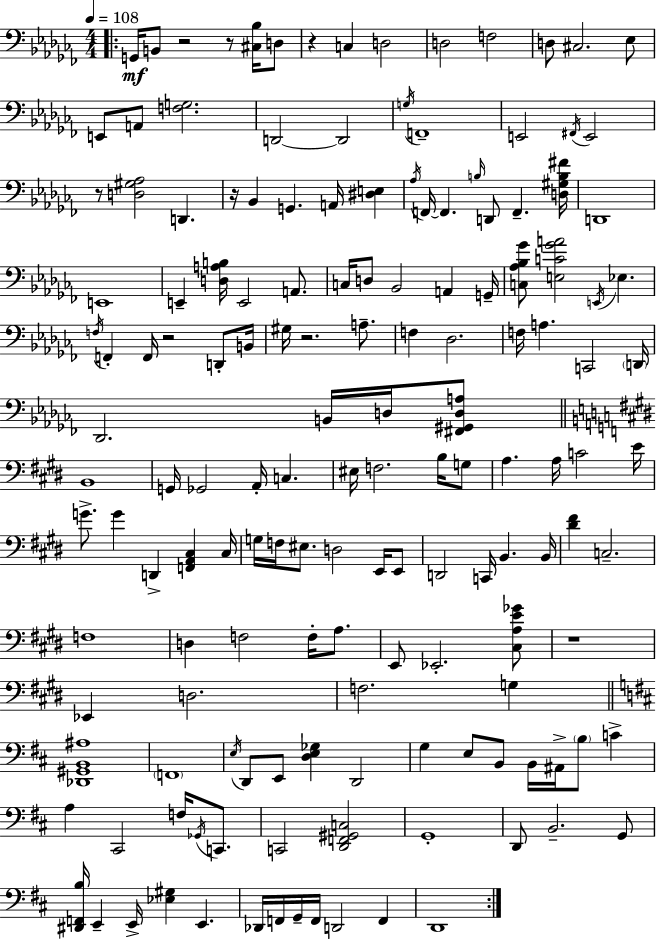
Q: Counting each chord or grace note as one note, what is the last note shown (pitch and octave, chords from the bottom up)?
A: D2